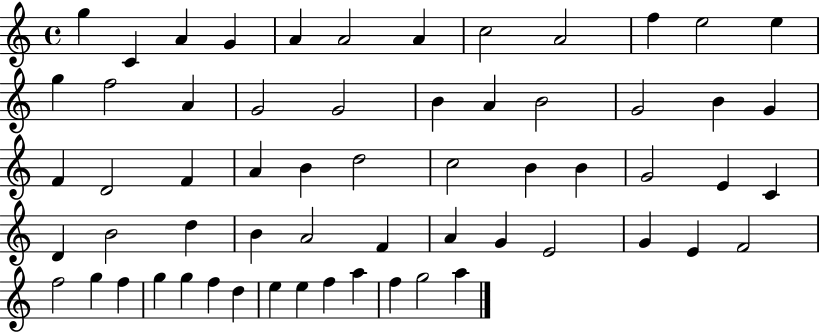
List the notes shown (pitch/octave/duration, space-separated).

G5/q C4/q A4/q G4/q A4/q A4/h A4/q C5/h A4/h F5/q E5/h E5/q G5/q F5/h A4/q G4/h G4/h B4/q A4/q B4/h G4/h B4/q G4/q F4/q D4/h F4/q A4/q B4/q D5/h C5/h B4/q B4/q G4/h E4/q C4/q D4/q B4/h D5/q B4/q A4/h F4/q A4/q G4/q E4/h G4/q E4/q F4/h F5/h G5/q F5/q G5/q G5/q F5/q D5/q E5/q E5/q F5/q A5/q F5/q G5/h A5/q